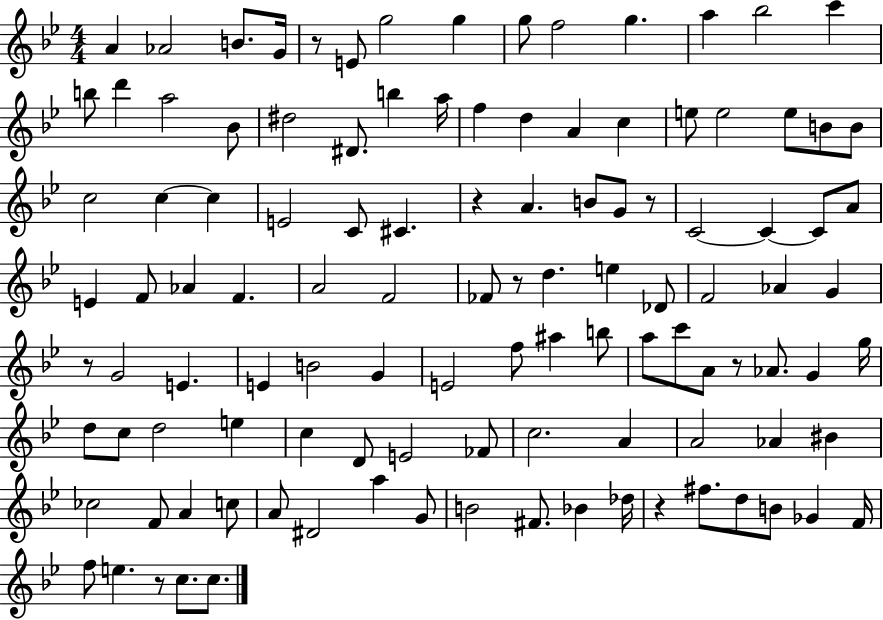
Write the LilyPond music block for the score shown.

{
  \clef treble
  \numericTimeSignature
  \time 4/4
  \key bes \major
  a'4 aes'2 b'8. g'16 | r8 e'8 g''2 g''4 | g''8 f''2 g''4. | a''4 bes''2 c'''4 | \break b''8 d'''4 a''2 bes'8 | dis''2 dis'8. b''4 a''16 | f''4 d''4 a'4 c''4 | e''8 e''2 e''8 b'8 b'8 | \break c''2 c''4~ c''4 | e'2 c'8 cis'4. | r4 a'4. b'8 g'8 r8 | c'2~ c'4~ c'8 a'8 | \break e'4 f'8 aes'4 f'4. | a'2 f'2 | fes'8 r8 d''4. e''4 des'8 | f'2 aes'4 g'4 | \break r8 g'2 e'4. | e'4 b'2 g'4 | e'2 f''8 ais''4 b''8 | a''8 c'''8 a'8 r8 aes'8. g'4 g''16 | \break d''8 c''8 d''2 e''4 | c''4 d'8 e'2 fes'8 | c''2. a'4 | a'2 aes'4 bis'4 | \break ces''2 f'8 a'4 c''8 | a'8 dis'2 a''4 g'8 | b'2 fis'8. bes'4 des''16 | r4 fis''8. d''8 b'8 ges'4 f'16 | \break f''8 e''4. r8 c''8. c''8. | \bar "|."
}